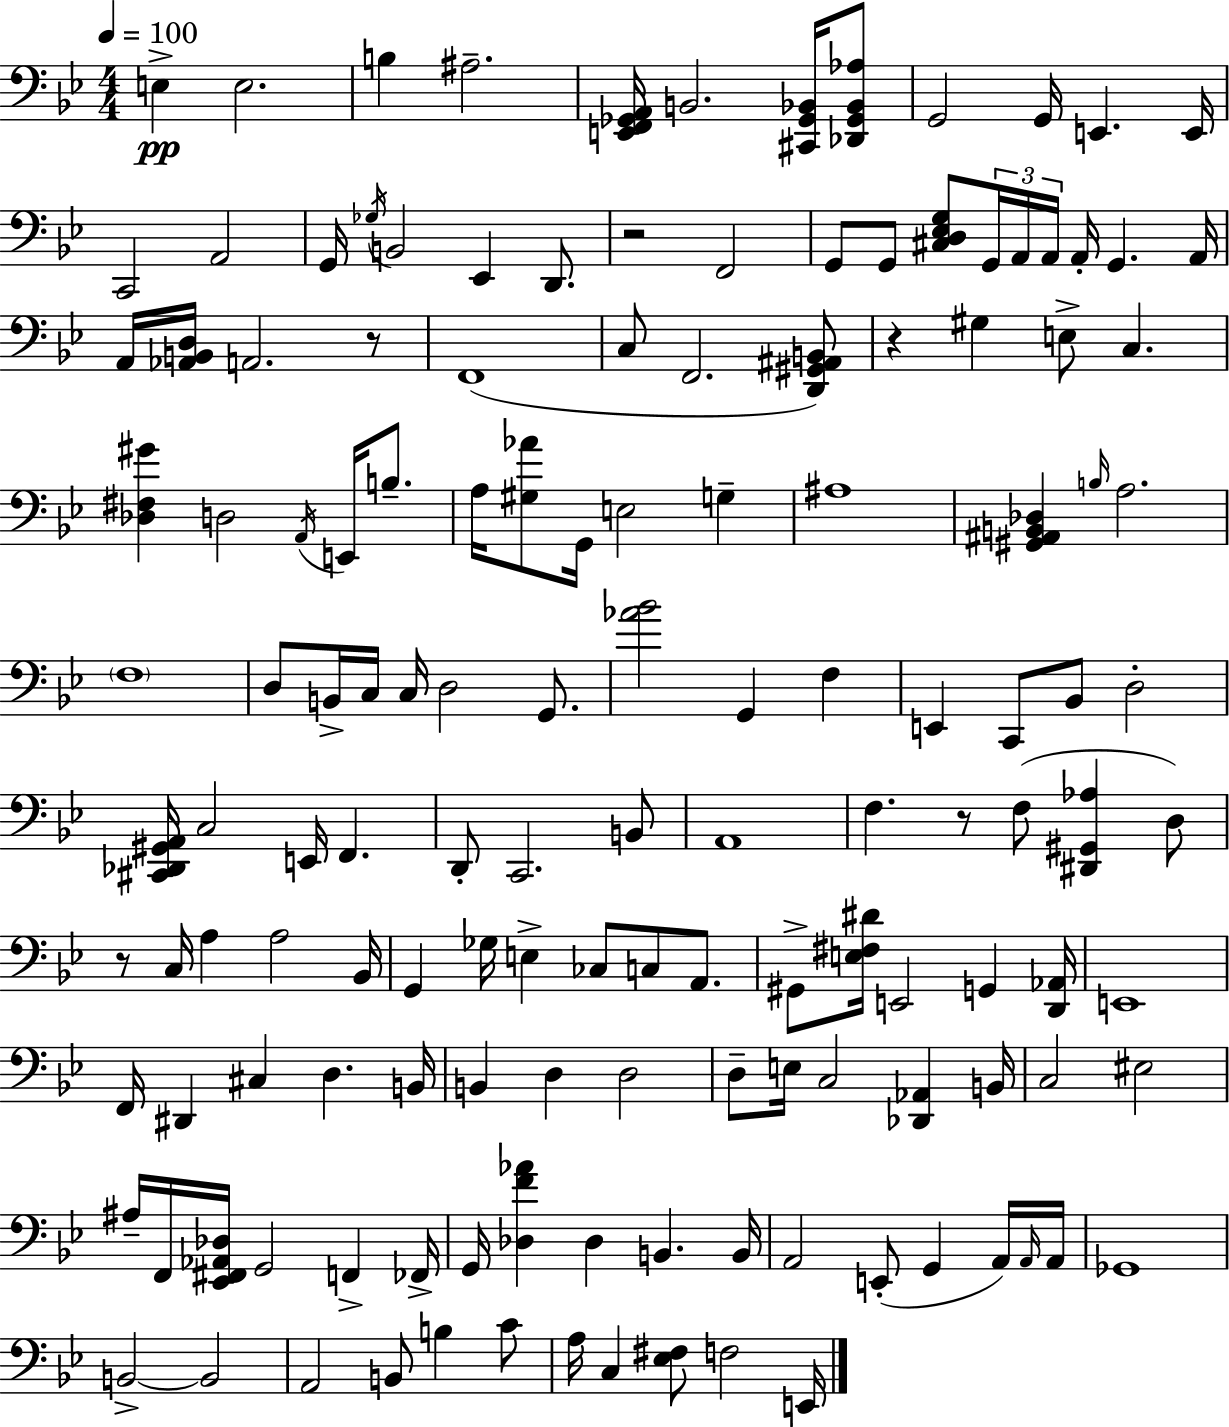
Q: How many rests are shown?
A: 5